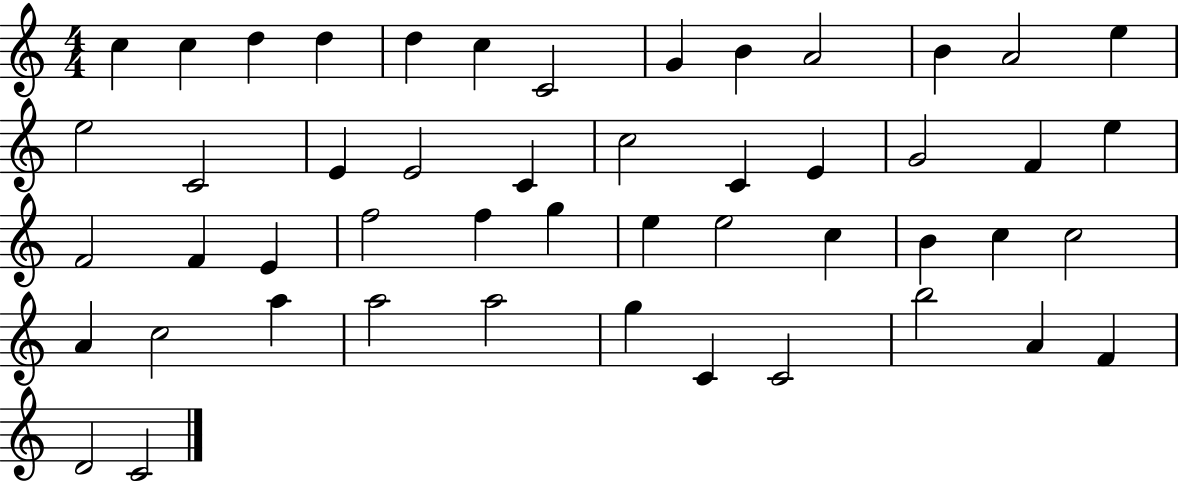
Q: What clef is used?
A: treble